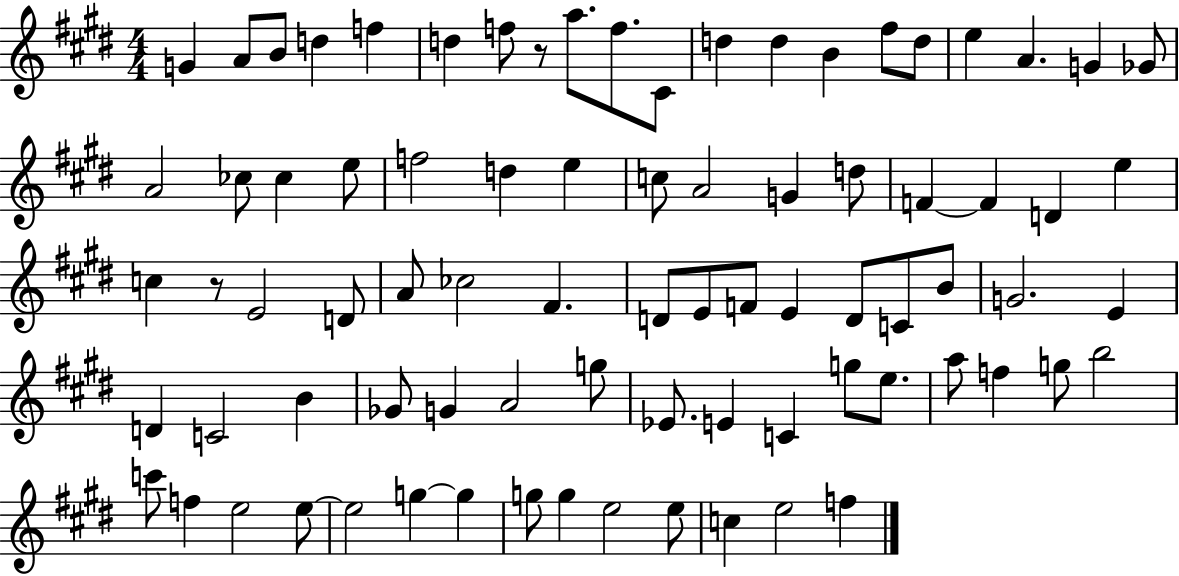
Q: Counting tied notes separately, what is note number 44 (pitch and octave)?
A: E4